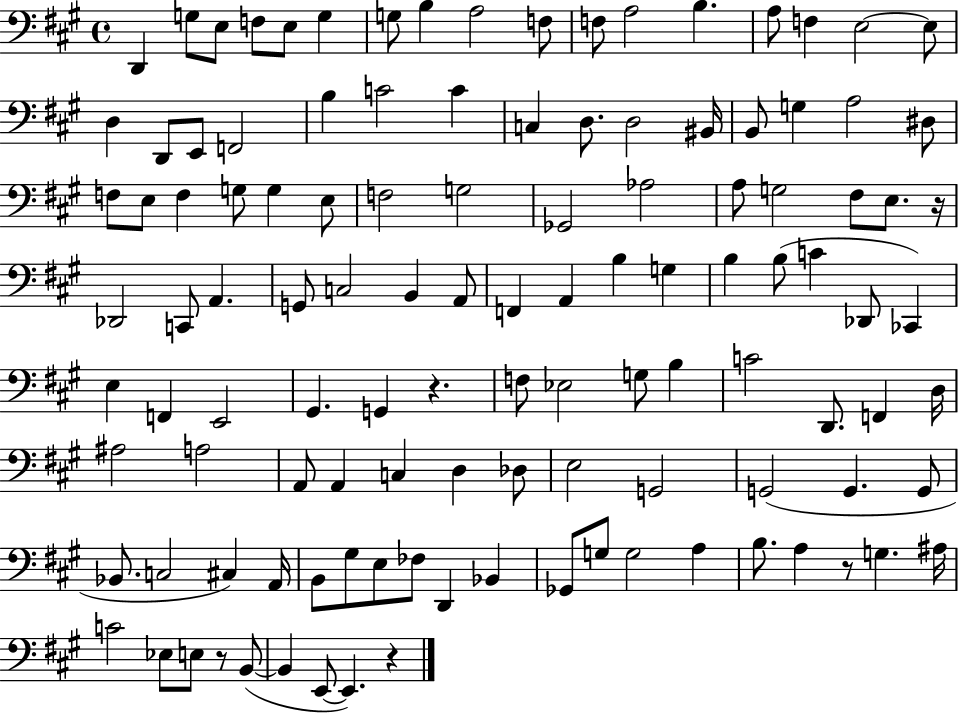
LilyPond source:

{
  \clef bass
  \time 4/4
  \defaultTimeSignature
  \key a \major
  d,4 g8 e8 f8 e8 g4 | g8 b4 a2 f8 | f8 a2 b4. | a8 f4 e2~ e8 | \break d4 d,8 e,8 f,2 | b4 c'2 c'4 | c4 d8. d2 bis,16 | b,8 g4 a2 dis8 | \break f8 e8 f4 g8 g4 e8 | f2 g2 | ges,2 aes2 | a8 g2 fis8 e8. r16 | \break des,2 c,8 a,4. | g,8 c2 b,4 a,8 | f,4 a,4 b4 g4 | b4 b8( c'4 des,8 ces,4) | \break e4 f,4 e,2 | gis,4. g,4 r4. | f8 ees2 g8 b4 | c'2 d,8. f,4 d16 | \break ais2 a2 | a,8 a,4 c4 d4 des8 | e2 g,2 | g,2( g,4. g,8 | \break bes,8. c2 cis4) a,16 | b,8 gis8 e8 fes8 d,4 bes,4 | ges,8 g8 g2 a4 | b8. a4 r8 g4. ais16 | \break c'2 ees8 e8 r8 b,8~( | b,4 e,8~ e,4.) r4 | \bar "|."
}